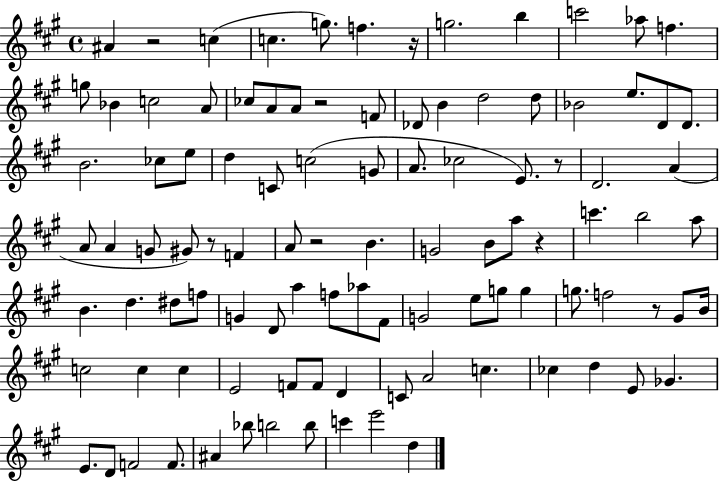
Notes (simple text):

A#4/q R/h C5/q C5/q. G5/e. F5/q. R/s G5/h. B5/q C6/h Ab5/e F5/q. G5/e Bb4/q C5/h A4/e Cb5/e A4/e A4/e R/h F4/e Db4/e B4/q D5/h D5/e Bb4/h E5/e. D4/e D4/e. B4/h. Cb5/e E5/e D5/q C4/e C5/h G4/e A4/e. Cb5/h E4/e. R/e D4/h. A4/q A4/e A4/q G4/e G#4/e R/e F4/q A4/e R/h B4/q. G4/h B4/e A5/e R/q C6/q. B5/h A5/e B4/q. D5/q. D#5/e F5/e G4/q D4/e A5/q F5/e Ab5/e F#4/e G4/h E5/e G5/e G5/q G5/e. F5/h R/e G#4/e B4/s C5/h C5/q C5/q E4/h F4/e F4/e D4/q C4/e A4/h C5/q. Cb5/q D5/q E4/e Gb4/q. E4/e. D4/e F4/h F4/e. A#4/q Bb5/e B5/h B5/e C6/q E6/h D5/q